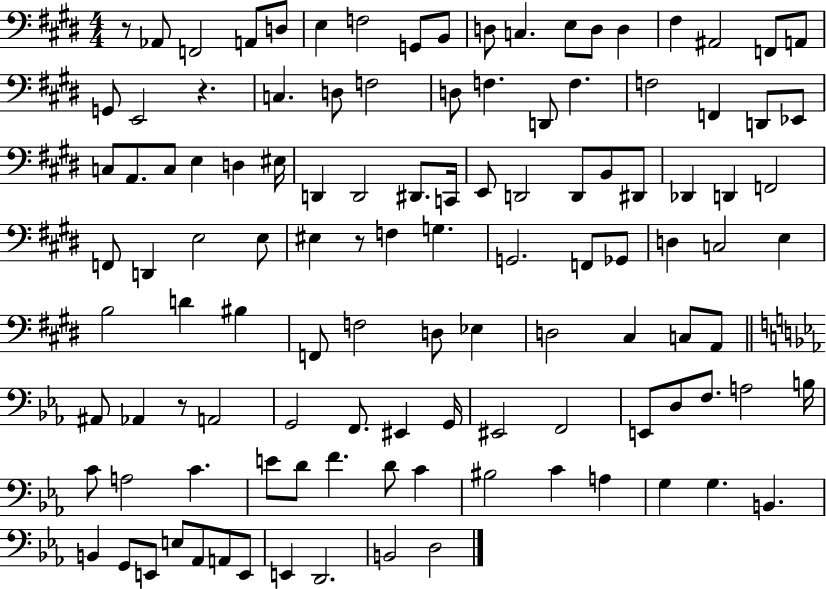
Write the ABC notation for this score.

X:1
T:
M:4/4
L:1/8
K:E clef=bass
z _A,, =F,,4 =A,, =D, | E,2 =F,4 =G,, B,, | =D, =C,3 E, =D, =D,2 | F,2 ^A,,4 =F,, =A,, |
=G,, E,,4 z3 | =C,3 =D, =F,4 | =D, =F,3 =D,, =F,3 | =F,4 =F,,2 =D,, _E,, |
=C, A,,3/2 =C, E,2 =D,2 ^E,/2 | =D,,2 =D,,4 ^D,,3/2 =C,,/2 | E,, =D,,4 =D,, B,, ^D,, | _D,,2 =D,,2 =F,,4 |
=F,, =D,,2 E,4 E, | ^E,2 z =F,2 =G,3 | =G,,6 =F,, _G,, | =D,2 =C,4 E,2 |
B,4 =D2 ^B,2 | =F,, =F,4 =D, _E,2 | =D,4 C,2 =C, A,, ||
K:Eb clef=bass
^A,, _A,,2 z =A,,4 | G,,4 F,,3/2 ^E,,2 G,,/2 | ^E,,4 F,,4 | =E,, D, F,3/2 =A,4 =B,/2 |
C =A,4 C3 | =E D F3 D C2 | ^B,4 C2 =A,2 | G,2 G,3 =B,,3 |
=B,,2 G,, =E,, =E, A,, =A,, =E,, | =E,,2 D,,6 | =B,,4 D,4 |]